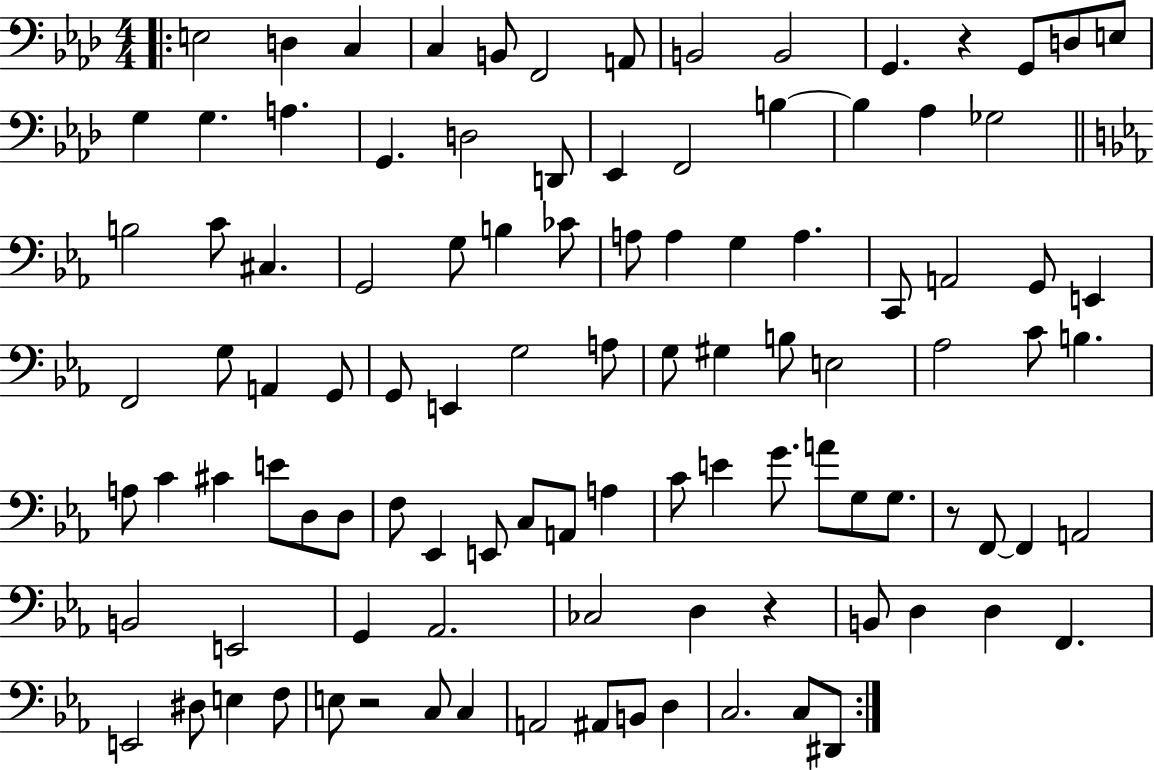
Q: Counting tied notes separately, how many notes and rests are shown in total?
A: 104